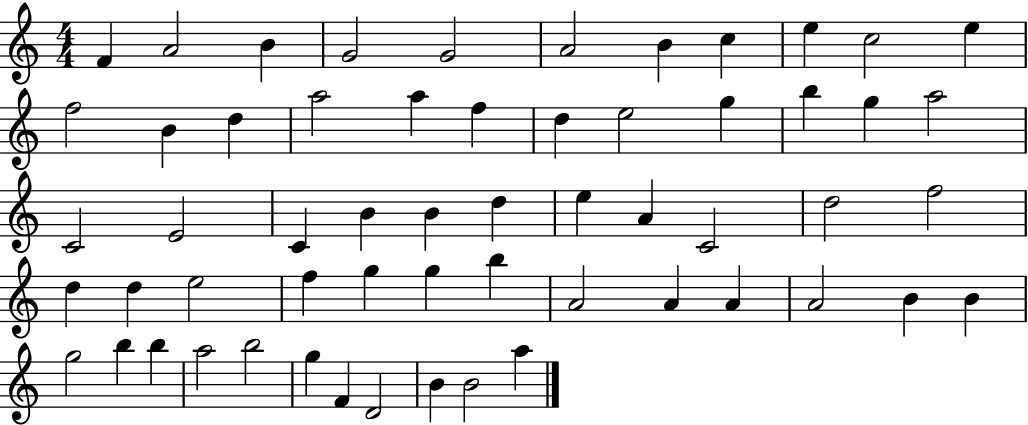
{
  \clef treble
  \numericTimeSignature
  \time 4/4
  \key c \major
  f'4 a'2 b'4 | g'2 g'2 | a'2 b'4 c''4 | e''4 c''2 e''4 | \break f''2 b'4 d''4 | a''2 a''4 f''4 | d''4 e''2 g''4 | b''4 g''4 a''2 | \break c'2 e'2 | c'4 b'4 b'4 d''4 | e''4 a'4 c'2 | d''2 f''2 | \break d''4 d''4 e''2 | f''4 g''4 g''4 b''4 | a'2 a'4 a'4 | a'2 b'4 b'4 | \break g''2 b''4 b''4 | a''2 b''2 | g''4 f'4 d'2 | b'4 b'2 a''4 | \break \bar "|."
}